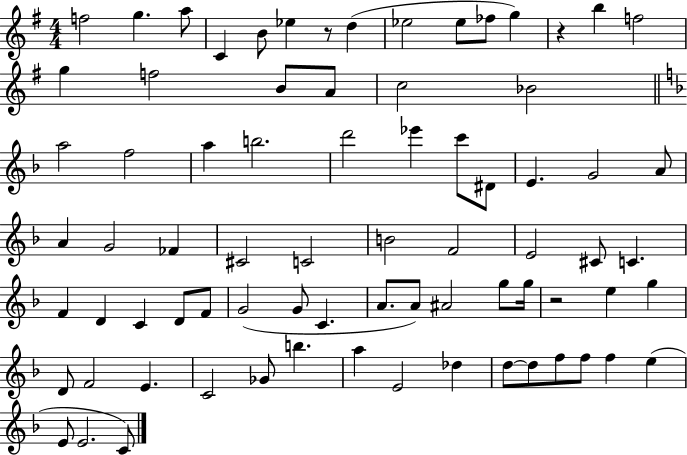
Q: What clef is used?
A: treble